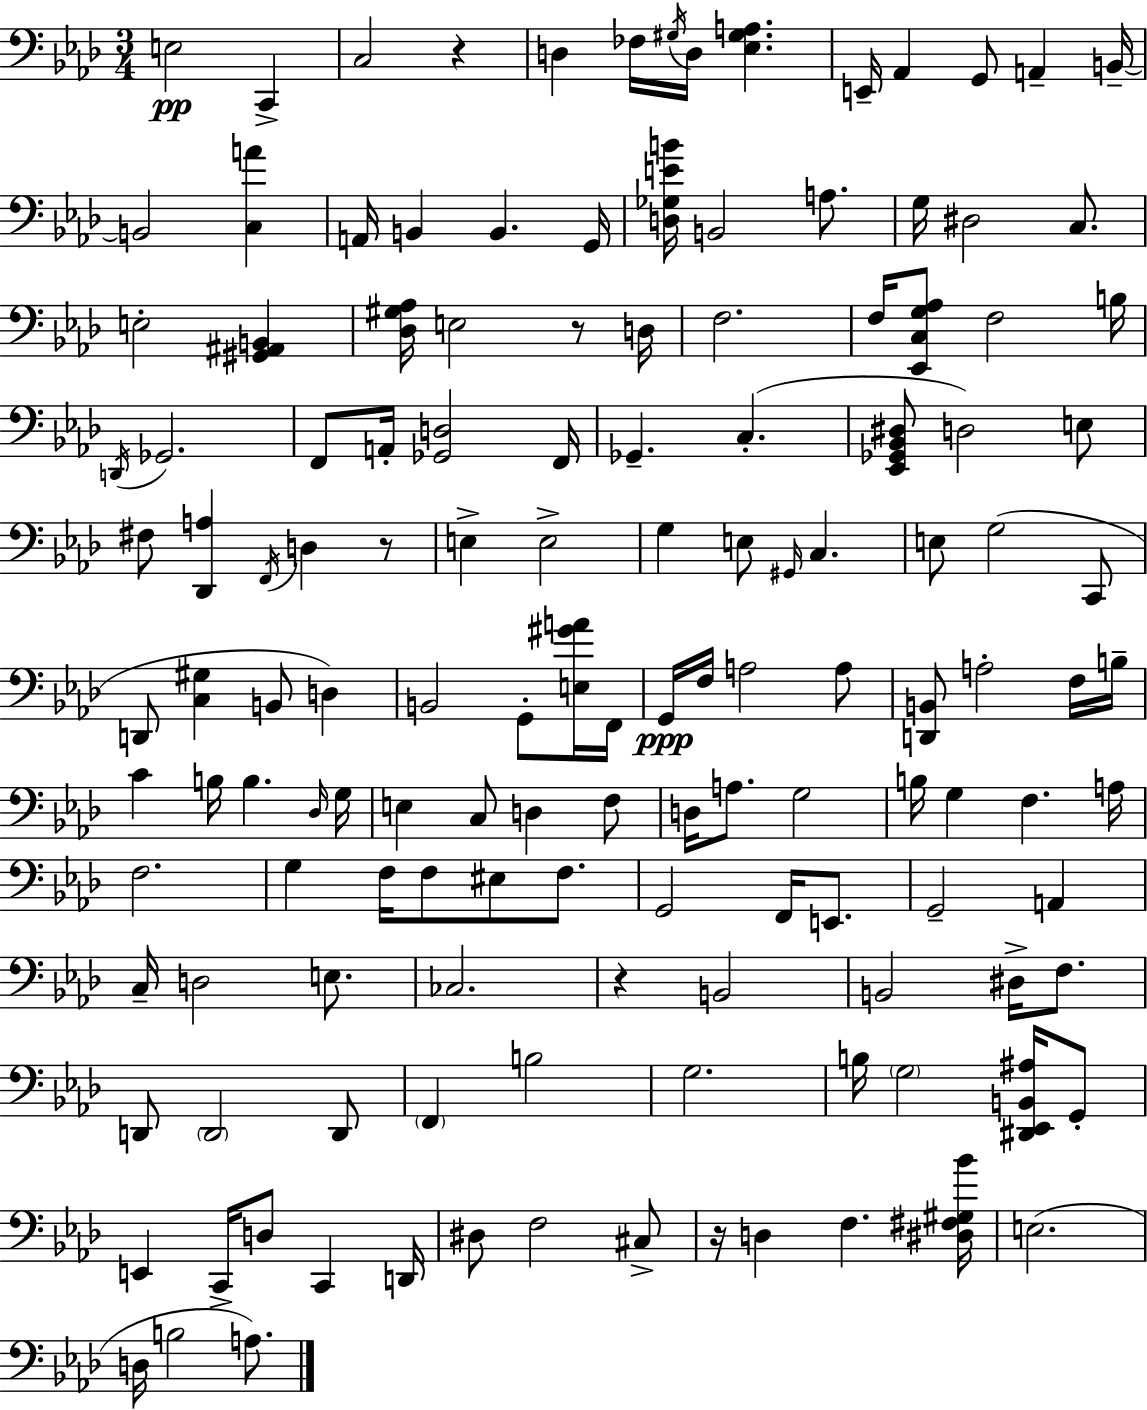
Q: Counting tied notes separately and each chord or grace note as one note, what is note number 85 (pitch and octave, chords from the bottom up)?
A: D3